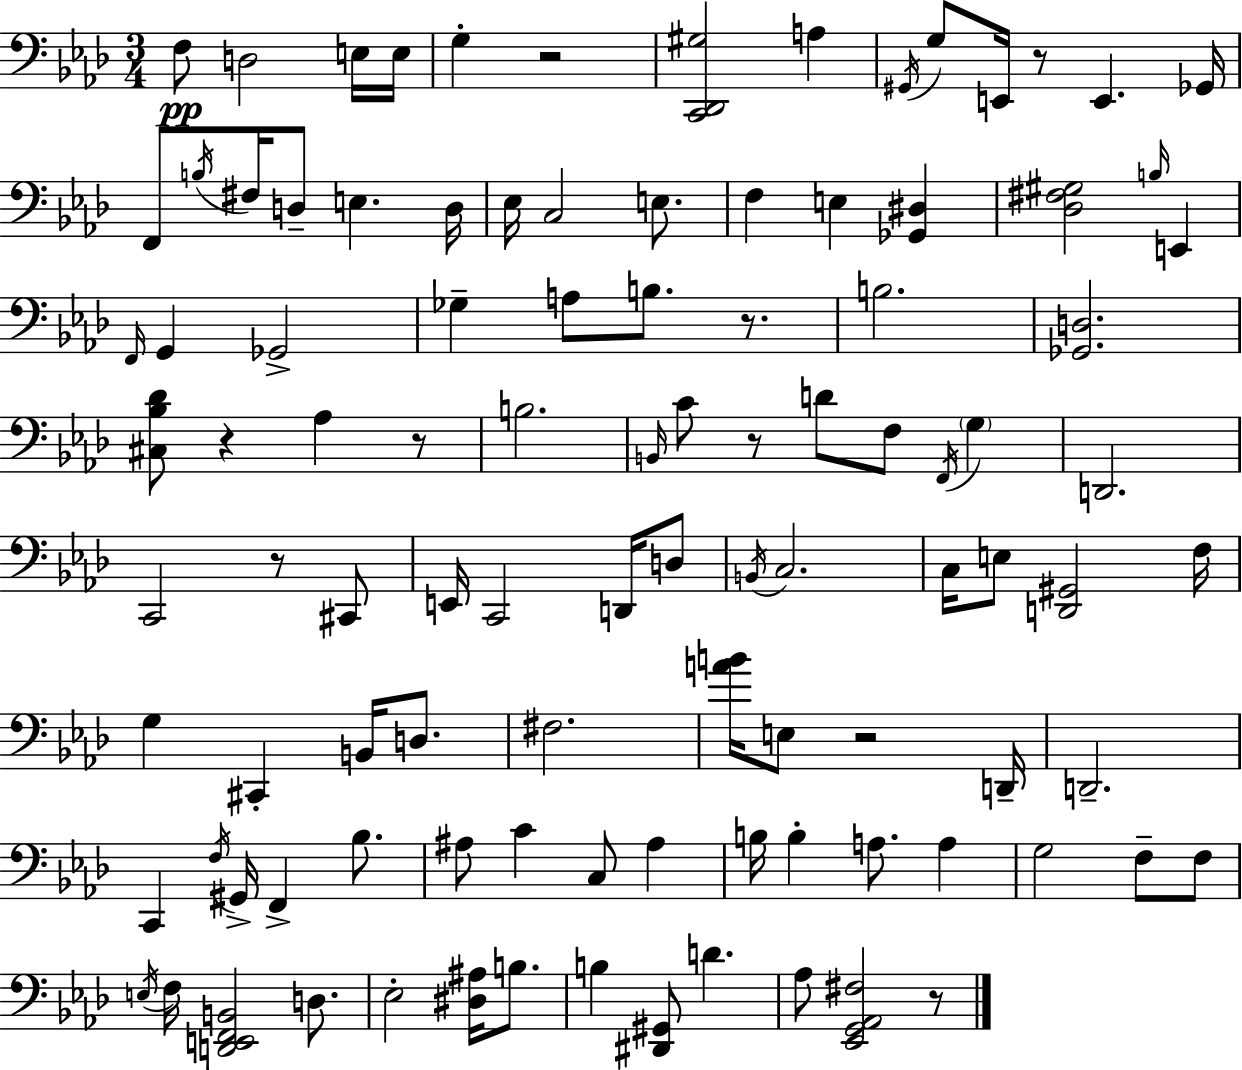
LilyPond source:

{
  \clef bass
  \numericTimeSignature
  \time 3/4
  \key f \minor
  f8\pp d2 e16 e16 | g4-. r2 | <c, des, gis>2 a4 | \acciaccatura { gis,16 } g8 e,16 r8 e,4. ges,16 | \break f,8 \acciaccatura { b16 } fis16 d8-- e4. d16 | ees16 c2 e8. | f4 e4 <ges, dis>4 | <des fis gis>2 \grace { b16 } e,4 | \break \grace { f,16 } g,4 ges,2-> | ges4-- a8 b8. r8. | b2. | <ges, d>2. | \break <cis bes des'>8 r4 aes4 r8 | b2. | \grace { b,16 } c'8 r8 d'8 f8 \acciaccatura { f,16 } \parenthesize g4 | d,2. | \break c,2 r8 cis,8 | e,16 c,2 d,16 d8 | \acciaccatura { b,16 } c2. | c16 e8 <d, gis,>2 f16 | \break g4 cis,4-. b,16 d8. | fis2. | <a' b'>16 e8 r2 d,16-- | d,2.-- | \break c,4 \acciaccatura { f16 } gis,16-> f,4-> bes8. | ais8 c'4 c8 ais4 | b16 b4-. a8. a4 | g2 f8-- f8 | \break \acciaccatura { e16 } f16 <d, e, f, b,>2 d8. | ees2-. <dis ais>16 b8. | b4 <dis, gis,>8 d'4. | aes8 <ees, g, aes, fis>2 r8 | \break \bar "|."
}